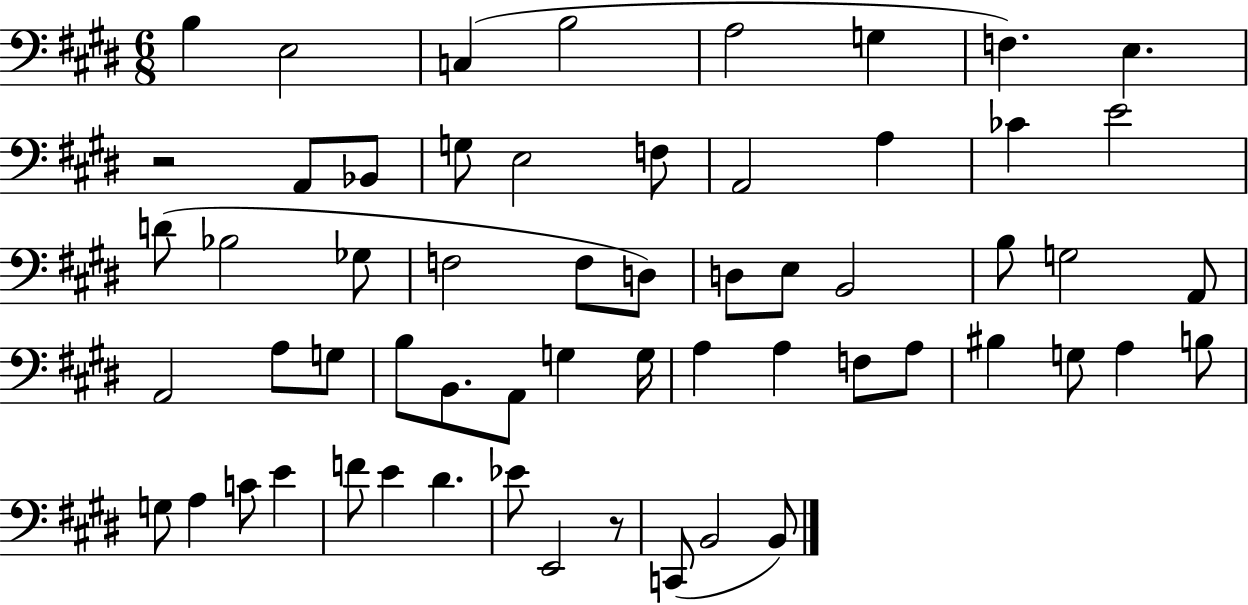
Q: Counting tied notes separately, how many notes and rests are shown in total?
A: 59